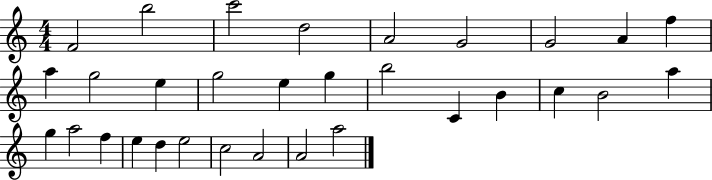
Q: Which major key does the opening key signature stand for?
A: C major